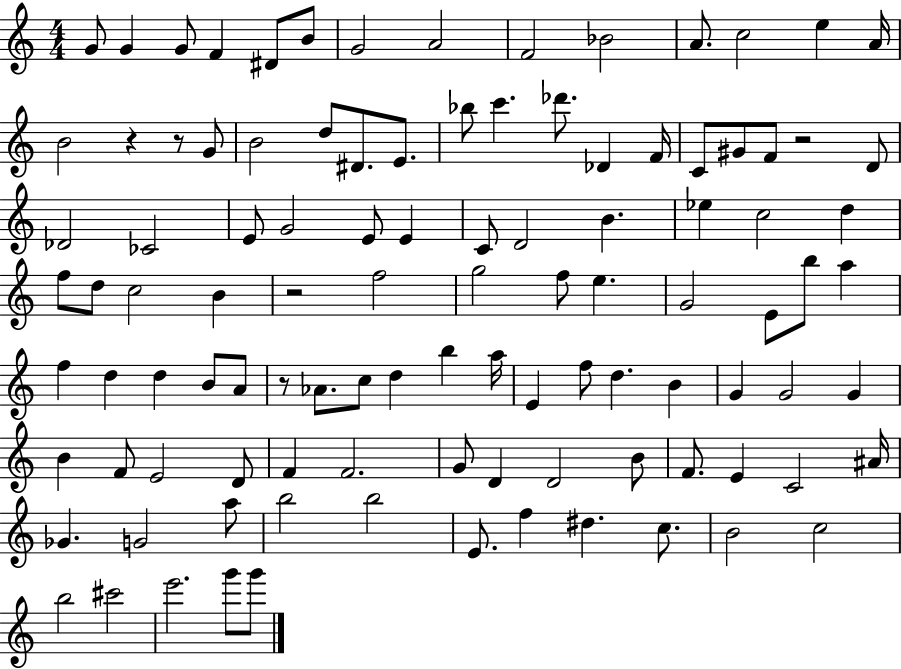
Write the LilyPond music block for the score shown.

{
  \clef treble
  \numericTimeSignature
  \time 4/4
  \key c \major
  g'8 g'4 g'8 f'4 dis'8 b'8 | g'2 a'2 | f'2 bes'2 | a'8. c''2 e''4 a'16 | \break b'2 r4 r8 g'8 | b'2 d''8 dis'8. e'8. | bes''8 c'''4. des'''8. des'4 f'16 | c'8 gis'8 f'8 r2 d'8 | \break des'2 ces'2 | e'8 g'2 e'8 e'4 | c'8 d'2 b'4. | ees''4 c''2 d''4 | \break f''8 d''8 c''2 b'4 | r2 f''2 | g''2 f''8 e''4. | g'2 e'8 b''8 a''4 | \break f''4 d''4 d''4 b'8 a'8 | r8 aes'8. c''8 d''4 b''4 a''16 | e'4 f''8 d''4. b'4 | g'4 g'2 g'4 | \break b'4 f'8 e'2 d'8 | f'4 f'2. | g'8 d'4 d'2 b'8 | f'8. e'4 c'2 ais'16 | \break ges'4. g'2 a''8 | b''2 b''2 | e'8. f''4 dis''4. c''8. | b'2 c''2 | \break b''2 cis'''2 | e'''2. g'''8 g'''8 | \bar "|."
}